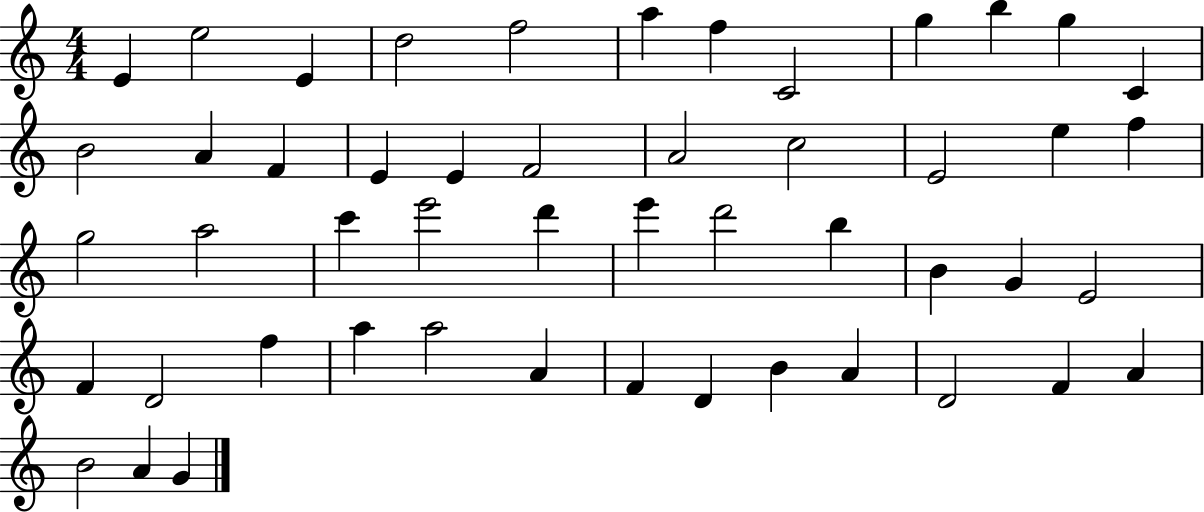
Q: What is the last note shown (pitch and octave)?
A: G4